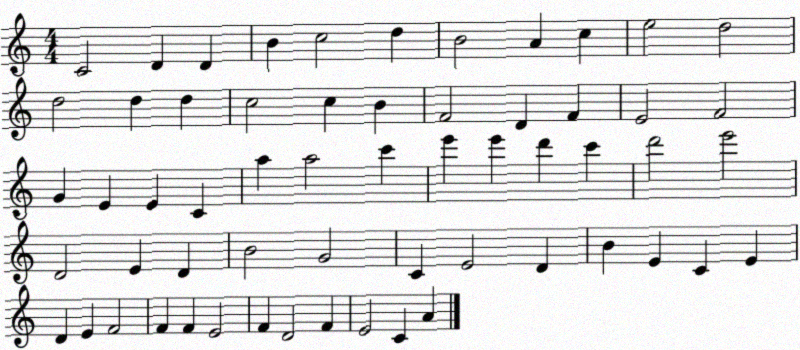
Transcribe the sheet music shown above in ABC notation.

X:1
T:
M:4/4
L:1/8
K:C
C4 D2 D2 | B2 c4 d2 | B4 A2 c2 | e4 d4 |
d4 d2 d2 | c4 c2 B2 | F4 D2 F2 | E4 F4 |
G2 E2 E2 C2 | a2 a4 c'2 | e'2 e'2 d'2 c'2 | d'4 e'4 |
D4 E2 D2 | B4 G4 | C2 E4 D2 | B2 E2 C2 E2 |
D2 E2 F4 | F2 F2 E4 | F2 D4 F2 | E4 C2 A2 |]